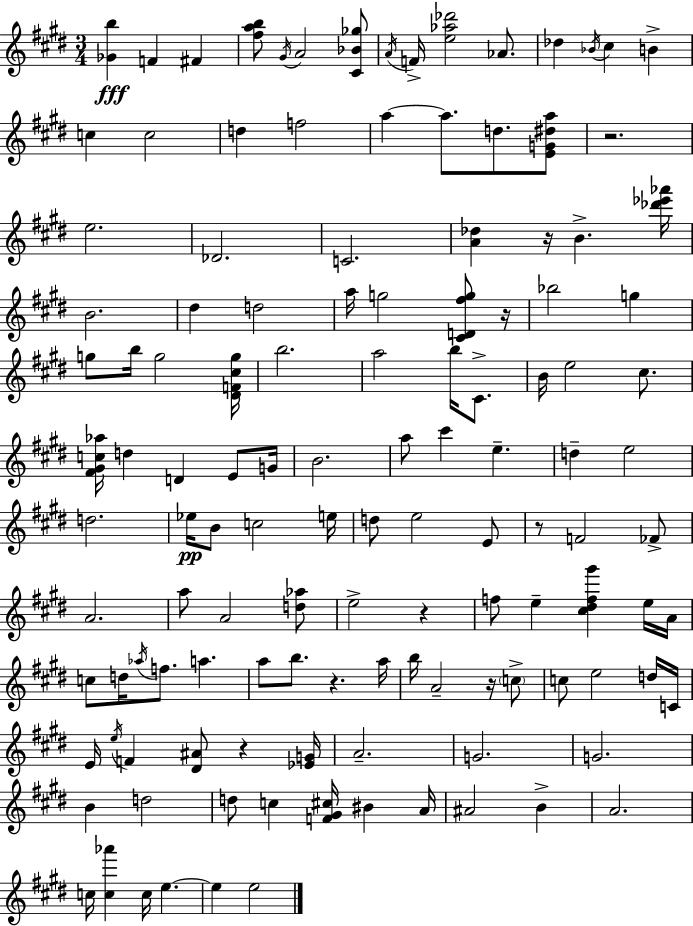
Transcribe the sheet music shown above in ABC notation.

X:1
T:
M:3/4
L:1/8
K:E
!fff![_Gb]2 =F2 ^F2 | [fab] {/G/2} A4 [C_B_g] | {/A/2} !accent!=F/2 [e_a_d']4 _A3/2 | _d2 {/_B/2} c2 !accent!=B2 |
=c2 =c4 | =d2 =f4 | a2- a3/2 =d3/2 [E=G^da] | z6 |
e6 | _D6 | =C6 | [A_d]2 z/2 !accent!B3 [_d'_e'_a']/2 |
B6 | d2 =d4 | a/2 =g4 [C=Df=g] z/2 | _b4 =g2 |
=g b/2 =g4 [D=Fc=g]/2 | b6 | a4 b/2 !accent!C3/2 | B/2 e4 c3/2 |
[FG=c_a]/2 =d2 =D2 E =G/2 | B6 | a c'2 !tenuto!e3 | !tenuto!=d2 e4 |
=d6 | !pp!_e/2 B =c4 =e/2 | =d e4 E | z =F4 !accent!_F |
A6 | a A4 [=d_a] | !accent!e4 z2 | =f !tenuto!e2 [cd=fg']2 e/2 A/2 |
=c =d/2 {/_a/2} =f3/2 =a3 | a b3/2 z3 a/2 | b/2 !tenuto!A4 z/2 !accent!=c | =c e4 =d/2 =C/2 |
E/2 {/e/2} =F2 [D^A] z2 [_E=G]/2 | !tenuto!A6 | =G6 | =G6 |
B2 =d4 | =d =c2 [=FG^c]/2 ^B2 A/2 | ^A4 !accent!B2 | A6 |
=c/2 [=c_a']2 =c/2 e3- | e2 e4 |]